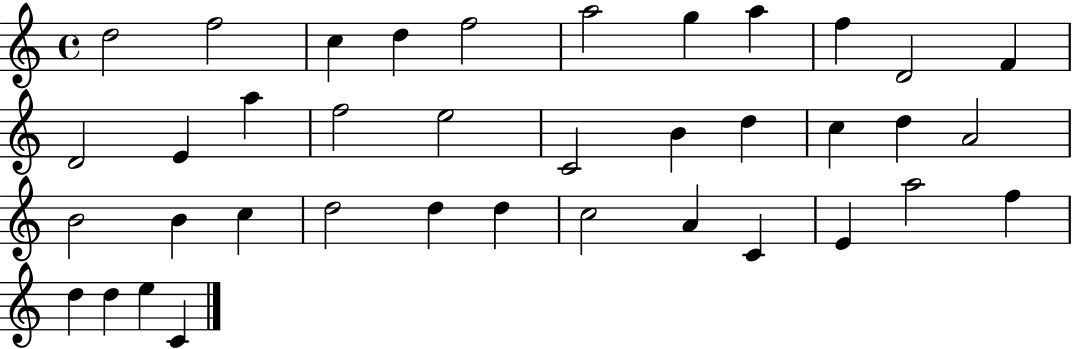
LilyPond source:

{
  \clef treble
  \time 4/4
  \defaultTimeSignature
  \key c \major
  d''2 f''2 | c''4 d''4 f''2 | a''2 g''4 a''4 | f''4 d'2 f'4 | \break d'2 e'4 a''4 | f''2 e''2 | c'2 b'4 d''4 | c''4 d''4 a'2 | \break b'2 b'4 c''4 | d''2 d''4 d''4 | c''2 a'4 c'4 | e'4 a''2 f''4 | \break d''4 d''4 e''4 c'4 | \bar "|."
}